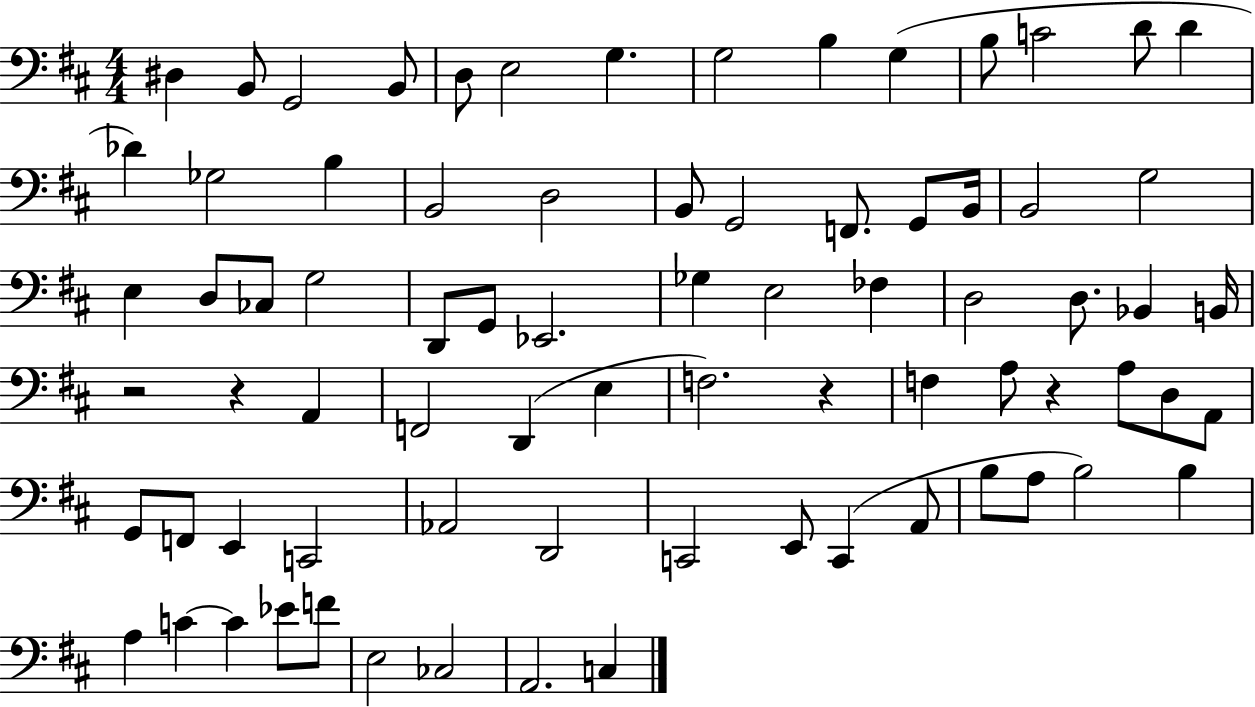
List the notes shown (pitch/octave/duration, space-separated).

D#3/q B2/e G2/h B2/e D3/e E3/h G3/q. G3/h B3/q G3/q B3/e C4/h D4/e D4/q Db4/q Gb3/h B3/q B2/h D3/h B2/e G2/h F2/e. G2/e B2/s B2/h G3/h E3/q D3/e Cb3/e G3/h D2/e G2/e Eb2/h. Gb3/q E3/h Fb3/q D3/h D3/e. Bb2/q B2/s R/h R/q A2/q F2/h D2/q E3/q F3/h. R/q F3/q A3/e R/q A3/e D3/e A2/e G2/e F2/e E2/q C2/h Ab2/h D2/h C2/h E2/e C2/q A2/e B3/e A3/e B3/h B3/q A3/q C4/q C4/q Eb4/e F4/e E3/h Cb3/h A2/h. C3/q